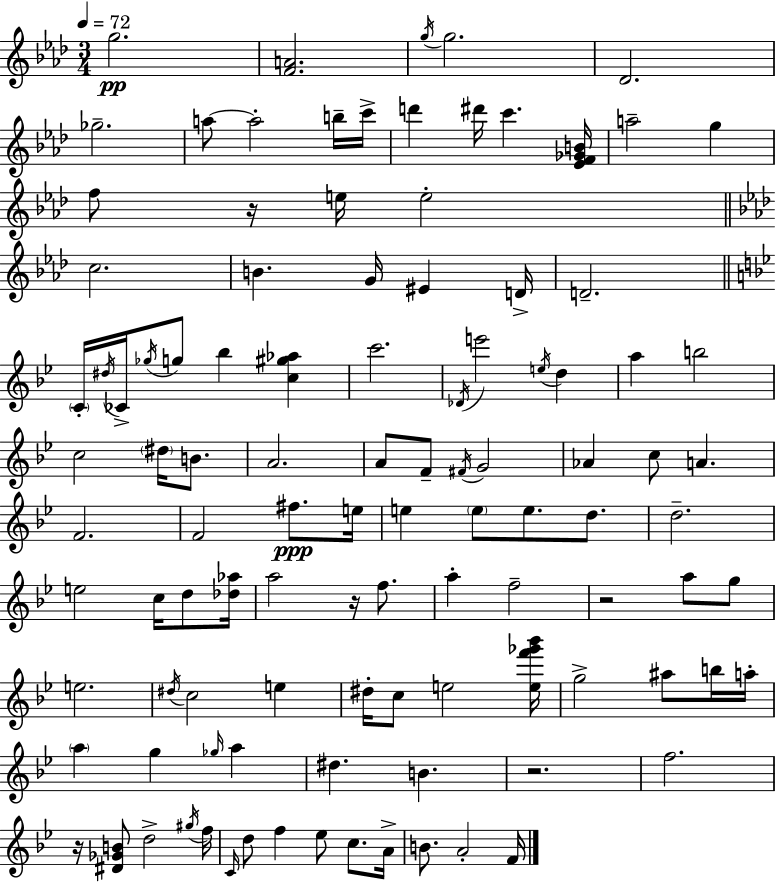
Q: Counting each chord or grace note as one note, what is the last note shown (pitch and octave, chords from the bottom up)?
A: F4